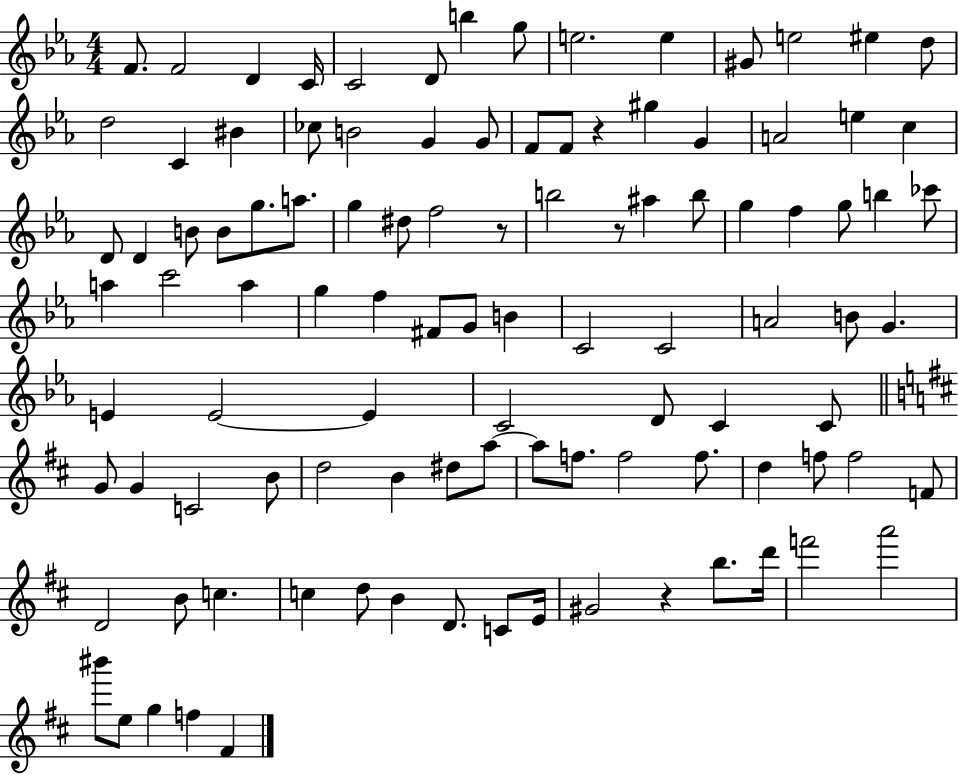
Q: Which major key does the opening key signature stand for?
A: Eb major